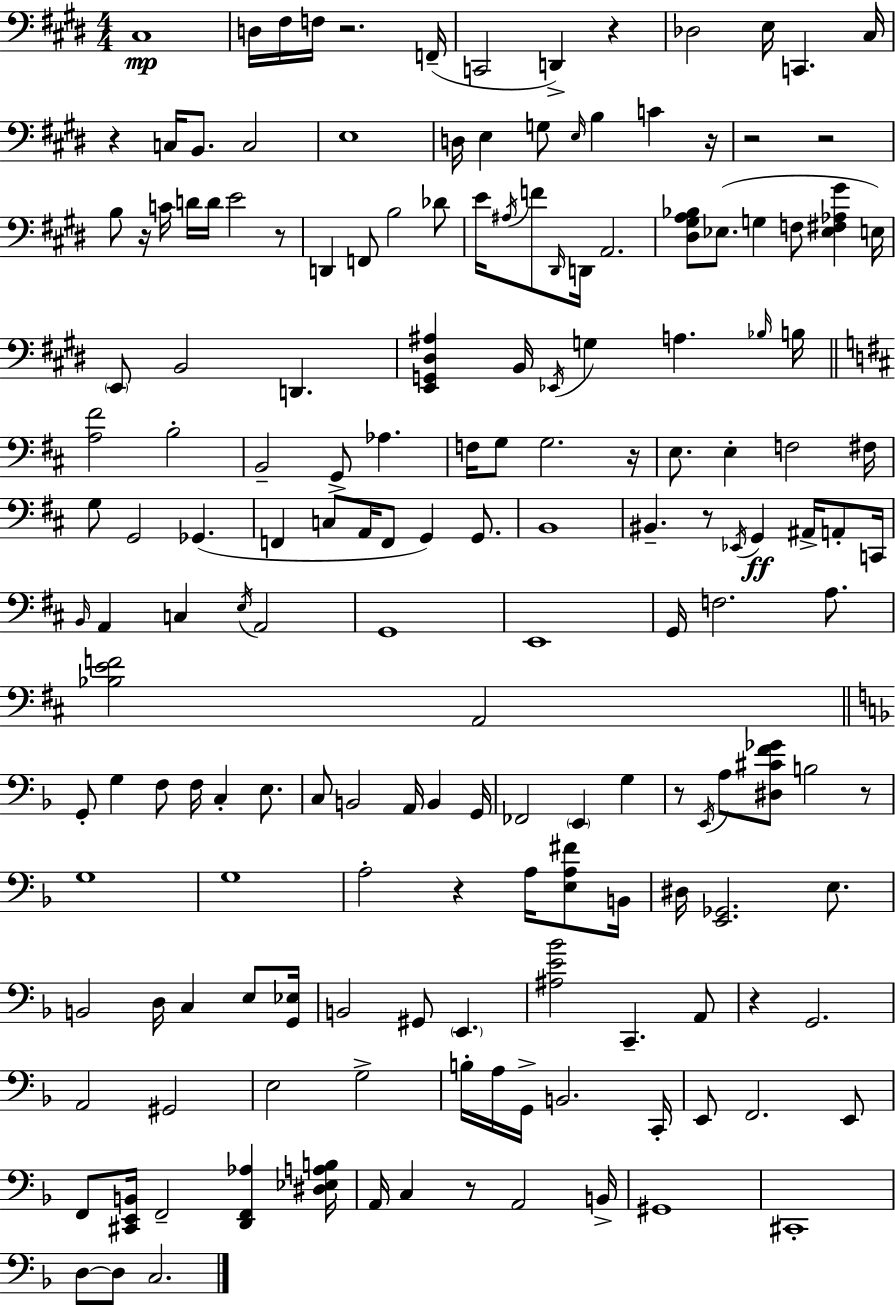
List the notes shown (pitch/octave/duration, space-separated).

C#3/w D3/s F#3/s F3/s R/h. F2/s C2/h D2/q R/q Db3/h E3/s C2/q. C#3/s R/q C3/s B2/e. C3/h E3/w D3/s E3/q G3/e {E3/s} B3/q C4/q R/s R/h R/h B3/e R/s C4/s D4/s D4/s E4/h R/e D2/q F2/e B3/h Db4/e E4/s {A#3/s} F4/e {D#2/s} D2/s A2/h. [D#3,G#3,A3,Bb3]/e Eb3/e. G3/q F3/e [Eb3,F#3,Ab3,G#4]/q E3/s E2/e B2/h D2/q. [E2,G2,D#3,A#3]/q B2/s {Eb2/s} G3/q A3/q. {Bb3/s} B3/s [A3,F#4]/h B3/h B2/h G2/e Ab3/q. F3/s G3/e G3/h. R/s E3/e. E3/q F3/h F#3/s G3/e G2/h Gb2/q. F2/q C3/e A2/s F2/e G2/q G2/e. B2/w B#2/q. R/e {Eb2/s} G2/q A#2/s A2/e C2/s {B2/s} A2/q C3/q {E3/s} A2/h G2/w E2/w G2/s F3/h. A3/e. [Bb3,E4,F4]/h A2/h G2/e G3/q F3/e F3/s C3/q E3/e. C3/e B2/h A2/s B2/q G2/s Fb2/h E2/q G3/q R/e {E2/s} A3/e [D#3,C#4,F4,Gb4]/e B3/h R/e G3/w G3/w A3/h R/q A3/s [E3,A3,F#4]/e B2/s D#3/s [E2,Gb2]/h. E3/e. B2/h D3/s C3/q E3/e [G2,Eb3]/s B2/h G#2/e E2/q. [A#3,E4,Bb4]/h C2/q. A2/e R/q G2/h. A2/h G#2/h E3/h G3/h B3/s A3/s G2/s B2/h. C2/s E2/e F2/h. E2/e F2/e [C#2,E2,B2]/s F2/h [D2,F2,Ab3]/q [D#3,Eb3,A3,B3]/s A2/s C3/q R/e A2/h B2/s G#2/w C#2/w D3/e D3/e C3/h.